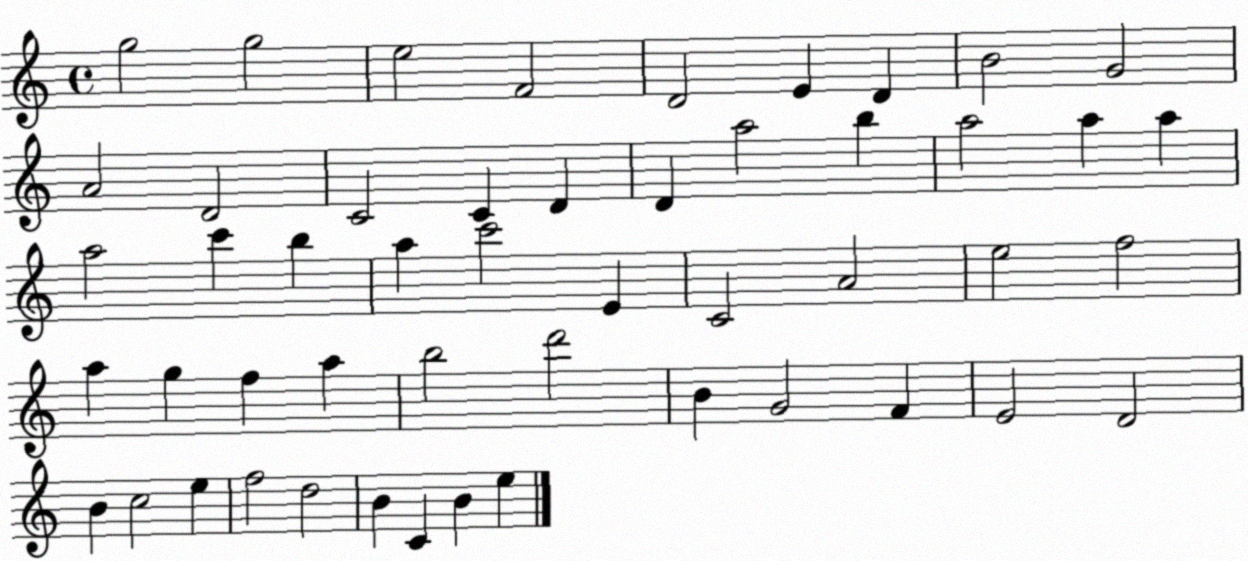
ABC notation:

X:1
T:
M:C
L:1/8
K:C
g4 g4 | e4 F4 | D4 E2 D2 | B4 G4 |
A4 D4 | C4 C2 D2 | D2 a4 b2 | a4 a2 a2 |
a4 c'2 b2 | a2 c'4 E2 | C4 A4 | e4 f4 |
a2 g2 f2 a2 | b4 d'4 | B2 G4 F2 | E4 D4 |
B2 c4 e2 | f4 d4 | B2 C2 B2 e2 |]